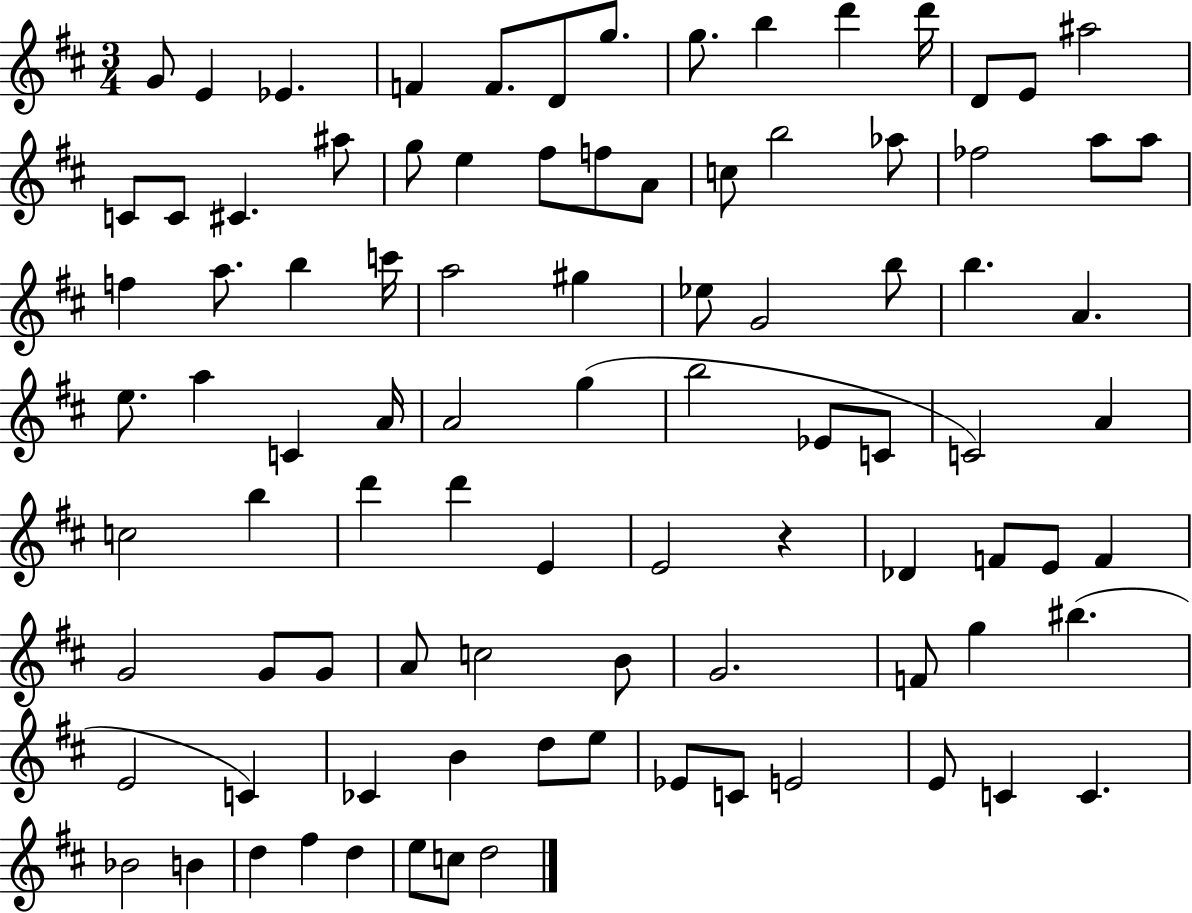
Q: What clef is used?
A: treble